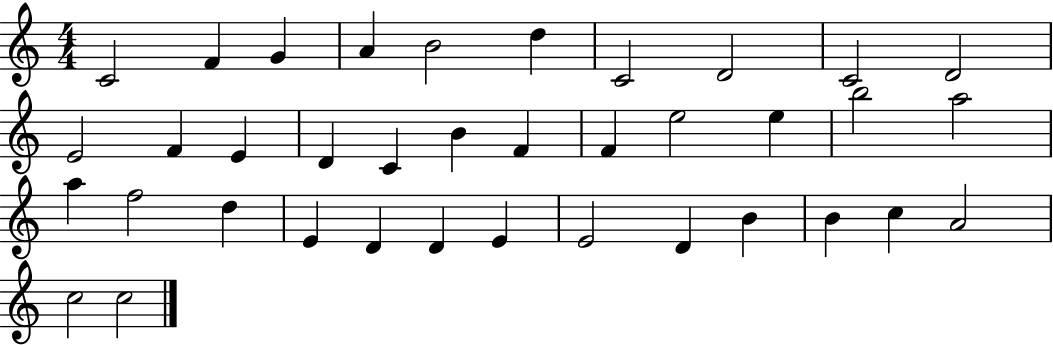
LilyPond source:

{
  \clef treble
  \numericTimeSignature
  \time 4/4
  \key c \major
  c'2 f'4 g'4 | a'4 b'2 d''4 | c'2 d'2 | c'2 d'2 | \break e'2 f'4 e'4 | d'4 c'4 b'4 f'4 | f'4 e''2 e''4 | b''2 a''2 | \break a''4 f''2 d''4 | e'4 d'4 d'4 e'4 | e'2 d'4 b'4 | b'4 c''4 a'2 | \break c''2 c''2 | \bar "|."
}